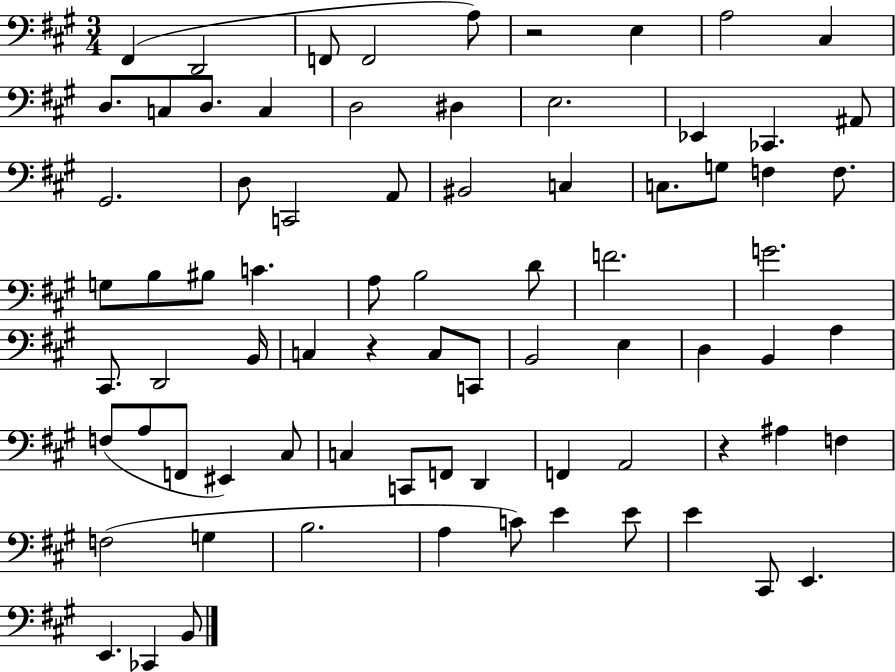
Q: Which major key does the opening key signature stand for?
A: A major